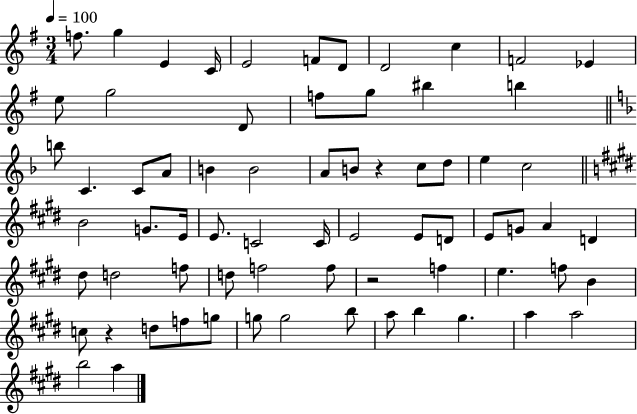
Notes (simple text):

F5/e. G5/q E4/q C4/s E4/h F4/e D4/e D4/h C5/q F4/h Eb4/q E5/e G5/h D4/e F5/e G5/e B#5/q B5/q B5/e C4/q. C4/e A4/e B4/q B4/h A4/e B4/e R/q C5/e D5/e E5/q C5/h B4/h G4/e. E4/s E4/e. C4/h C4/s E4/h E4/e D4/e E4/e G4/e A4/q D4/q D#5/e D5/h F5/e D5/e F5/h F5/e R/h F5/q E5/q. F5/e B4/q C5/e R/q D5/e F5/e G5/e G5/e G5/h B5/e A5/e B5/q G#5/q. A5/q A5/h B5/h A5/q